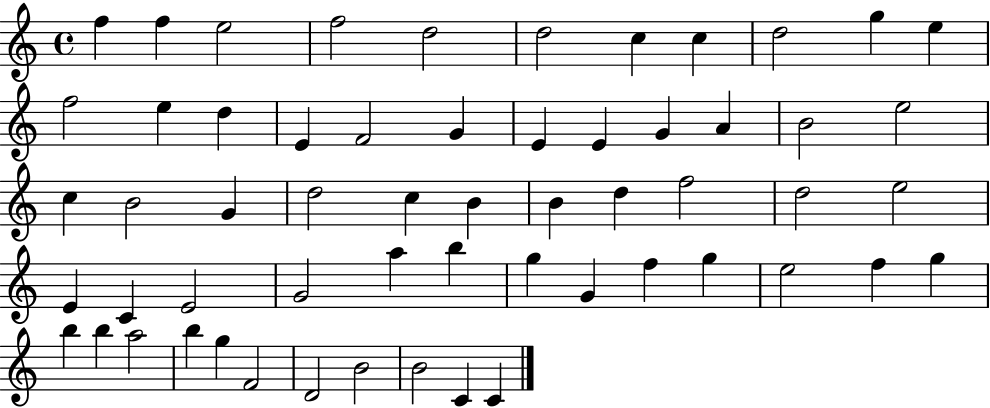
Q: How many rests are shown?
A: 0